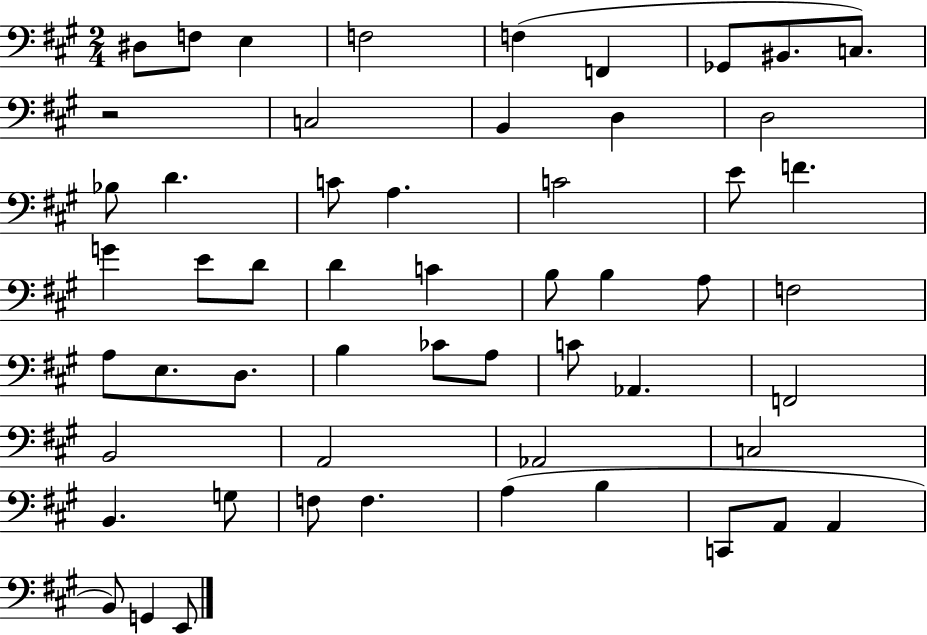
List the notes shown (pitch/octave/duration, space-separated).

D#3/e F3/e E3/q F3/h F3/q F2/q Gb2/e B#2/e. C3/e. R/h C3/h B2/q D3/q D3/h Bb3/e D4/q. C4/e A3/q. C4/h E4/e F4/q. G4/q E4/e D4/e D4/q C4/q B3/e B3/q A3/e F3/h A3/e E3/e. D3/e. B3/q Cb4/e A3/e C4/e Ab2/q. F2/h B2/h A2/h Ab2/h C3/h B2/q. G3/e F3/e F3/q. A3/q B3/q C2/e A2/e A2/q B2/e G2/q E2/e